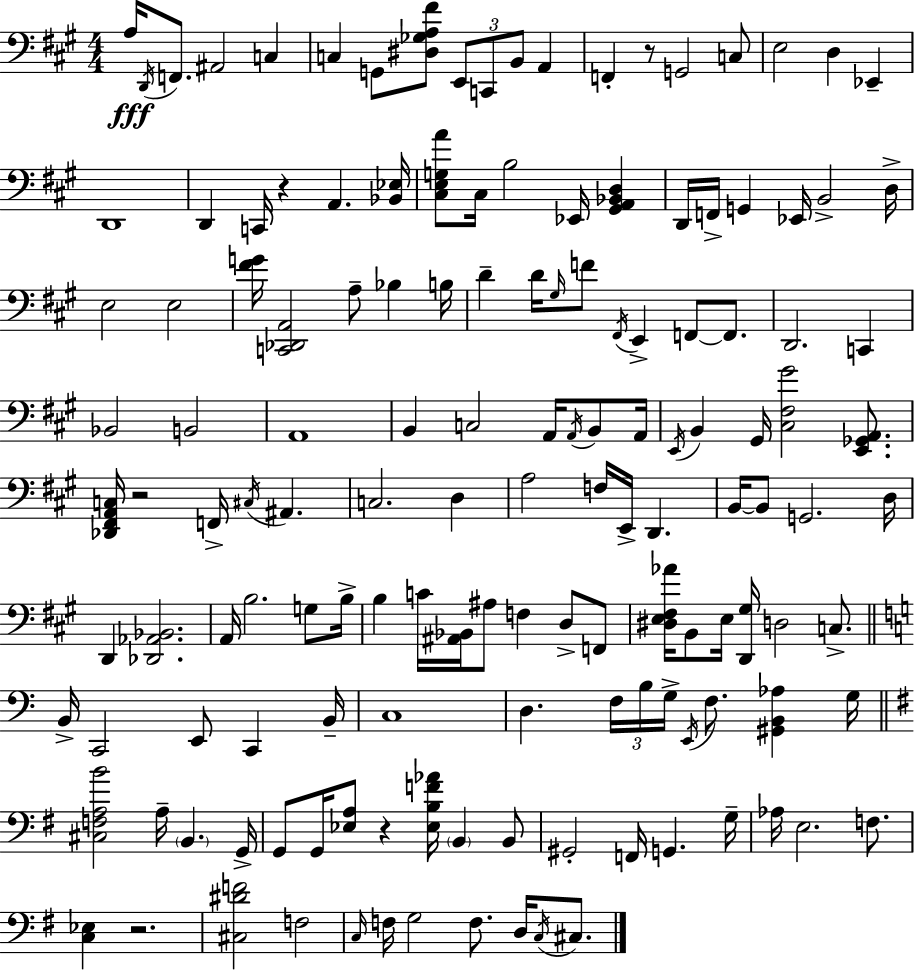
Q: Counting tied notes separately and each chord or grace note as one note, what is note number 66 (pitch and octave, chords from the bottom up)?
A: [Db2,F#2,A2,C3]